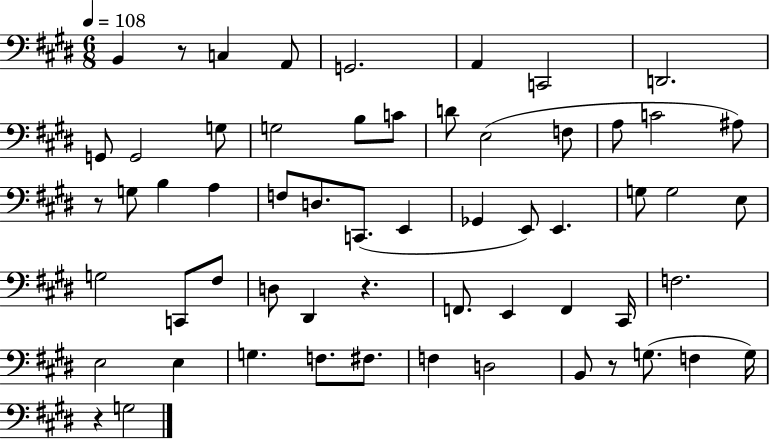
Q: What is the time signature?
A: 6/8